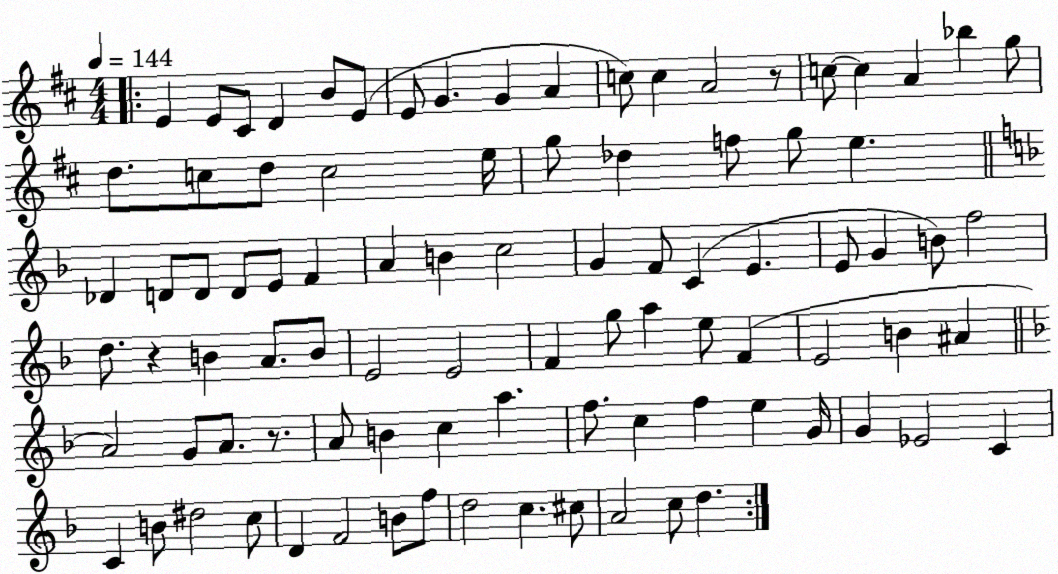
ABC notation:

X:1
T:
M:4/4
L:1/8
Q:1/4=144
K:D
|: E2 E C D2 B (E | E G3 G2 A2 | =c) =c2 A4 z | =c- =c2 A2 _b2 g |
d3/2 =c d =c4 e/2 | g _d2 =f g e3 ||
K:F
_D2 =D =D =D E F2 | A2 =B2 c4 | G2 F (C2 E3 | E G2 =B) f4 |
d3/2 z2 =B2 A3/2 =B | E4 E4 | F2 g a2 e (F2 | E4 =B2 ^A2 ||
K:Dm
A4) G A3/2 z3/2 | A =B2 c2 a3 | f3/2 c2 f2 e2 G/2 | G2 _E4 C2 |
C2 =B ^d4 c | D2 F4 =B f | d4 c3 ^c | A4 c d3 :|